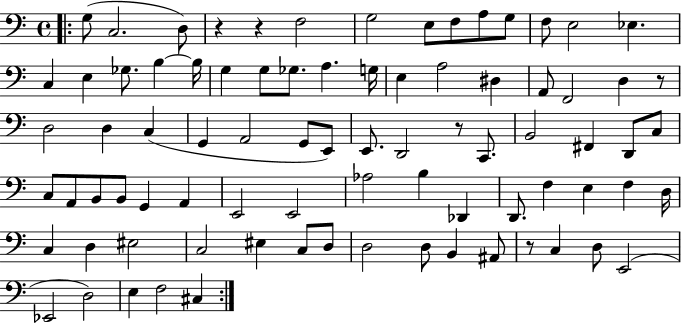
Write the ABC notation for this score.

X:1
T:
M:C
L:1/8
K:C clef=bass
|: (G, C,6 D,) | z2 z2 F,4 | G,4 E, F, A, G, | F, E,4 _E,3 |
C,2 E,2 _G,3/2 B,2- B,/2 | G,2 G, _G,3/2 A,3 =G,/2 | E,2 A,4 ^D,2 | A,, F,,4 D,2 z |
D,4 D,2 (C,2 | G,,2 A,,4 G,, E,,) | E,,3/2 D,,4 z C,,3/2 | B,,4 ^F,,2 D,, C, |
C, A,, B,, B,, G,,2 A,,2 | E,,4 E,,4 | _A,4 B,2 _D,,2 | D,,3/2 F,2 E,2 F,2 D,/2 |
C,2 D,2 ^E,4 | C,4 ^E,2 C, D, | D,4 D, B,,2 ^A,, | z C,2 D, (E,,4 |
_E,,4 D,4) | E,2 F,4 ^C,2 :|